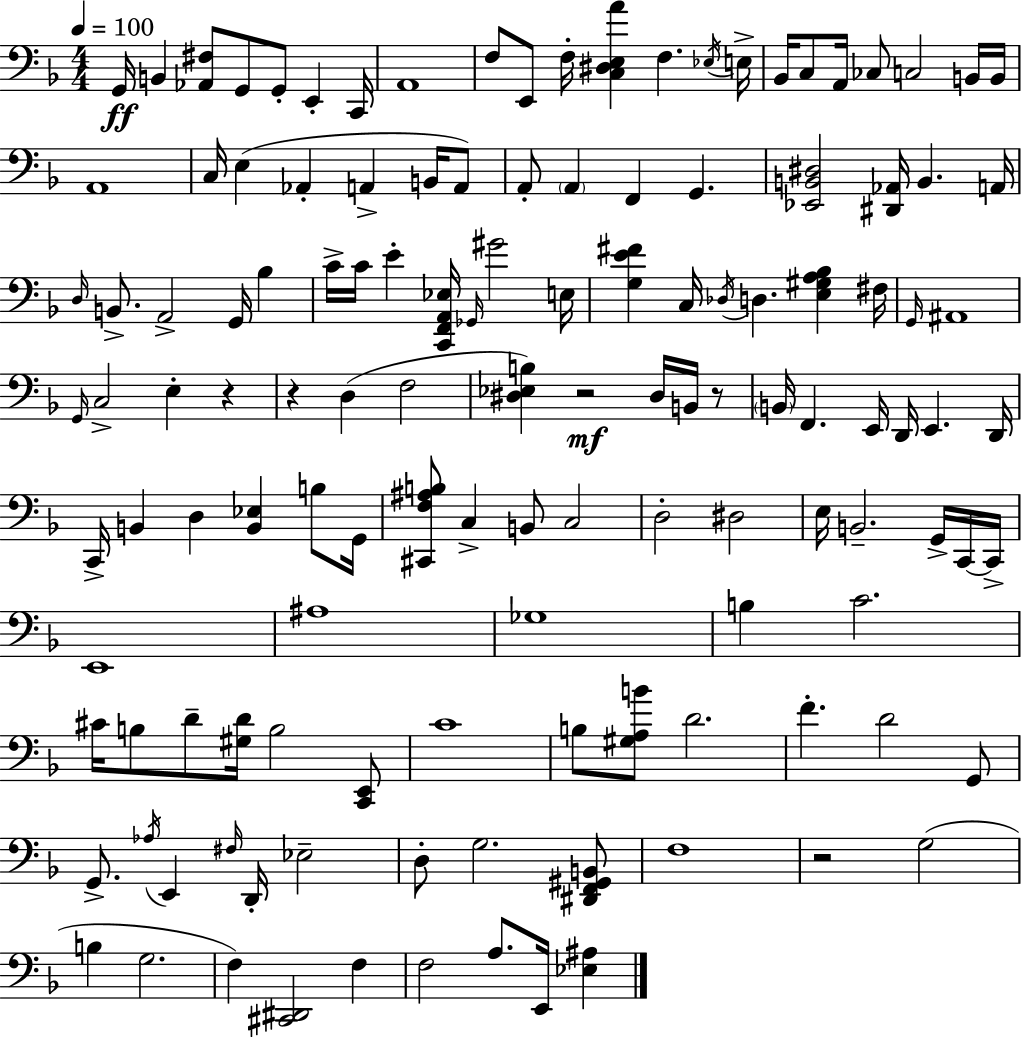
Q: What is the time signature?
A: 4/4